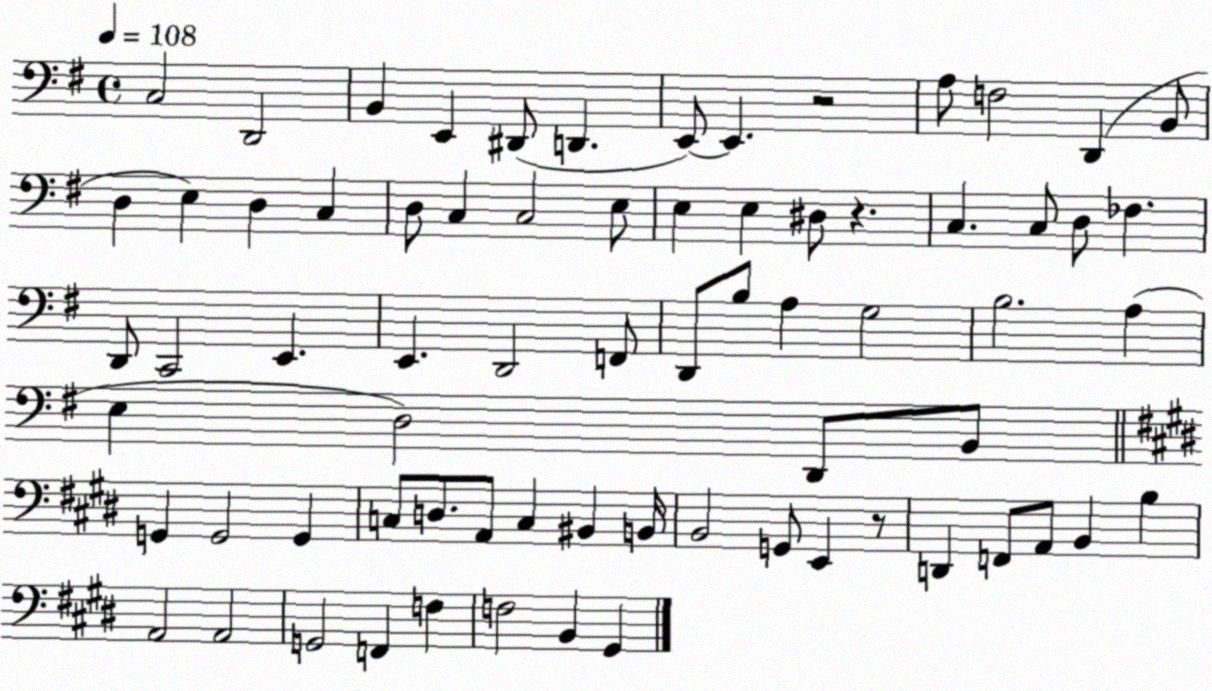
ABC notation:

X:1
T:
M:C
L:1/8
Q:1/4=108
K:G clef=bass
C,4 D,,4 | B,,2 E,,2 (^D,, =D,,3 | E,,-) E,,3 z4 | A, =F,4 (D,,2 B,, |
D,2 E,2) D,2 C,2 | D, C,2 C,4 E, | E,2 E,2 ^D, z3 | C,3 C, D, _F,3 |
D,, C,,4 E,,3 | E,,3 D,,4 =F,, | D,, B, A,2 G,4 | B,6 (A,2 |
E,2 D,4) D,, B,, ||
K:E clef=bass
=G,,2 =G,,4 =G,,2 | =C, =D,3/2 A,, =C,2 ^B,,2 =B,,/2 | B,,4 =G,, E,,2 z | =D,,2 =F,, A,, B,,2 B,2 |
A,,4 A,,4 | =G,,4 =F,,2 =F,2 | =F,4 B,,2 G,,2 |]